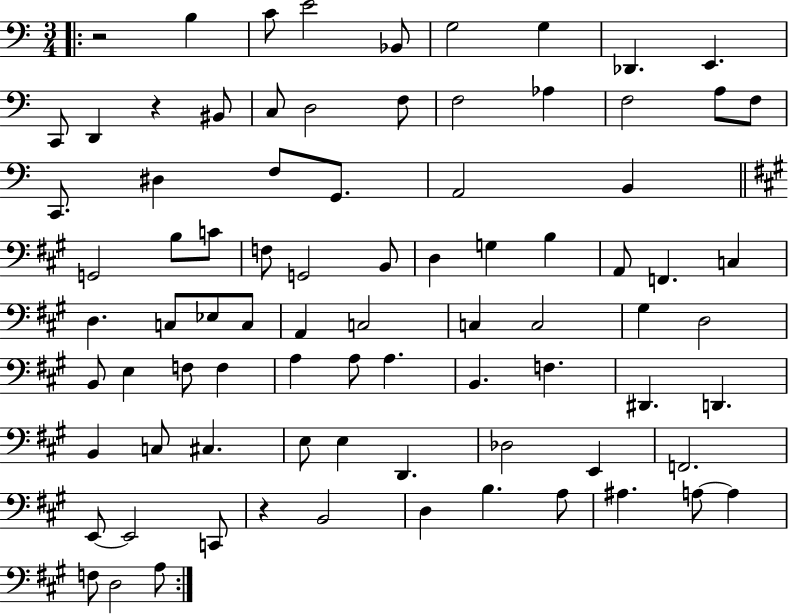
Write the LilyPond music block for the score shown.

{
  \clef bass
  \numericTimeSignature
  \time 3/4
  \key c \major
  \repeat volta 2 { \bar ".|:" r2 b4 | c'8 e'2 bes,8 | g2 g4 | des,4. e,4. | \break c,8 d,4 r4 bis,8 | c8 d2 f8 | f2 aes4 | f2 a8 f8 | \break c,8. dis4 f8 g,8. | a,2 b,4 | \bar "||" \break \key a \major g,2 b8 c'8 | f8 g,2 b,8 | d4 g4 b4 | a,8 f,4. c4 | \break d4. c8 ees8 c8 | a,4 c2 | c4 c2 | gis4 d2 | \break b,8 e4 f8 f4 | a4 a8 a4. | b,4. f4. | dis,4. d,4. | \break b,4 c8 cis4. | e8 e4 d,4. | des2 e,4 | f,2. | \break e,8~ e,2 c,8 | r4 b,2 | d4 b4. a8 | ais4. a8~ a4 | \break f8 d2 a8 | }
}